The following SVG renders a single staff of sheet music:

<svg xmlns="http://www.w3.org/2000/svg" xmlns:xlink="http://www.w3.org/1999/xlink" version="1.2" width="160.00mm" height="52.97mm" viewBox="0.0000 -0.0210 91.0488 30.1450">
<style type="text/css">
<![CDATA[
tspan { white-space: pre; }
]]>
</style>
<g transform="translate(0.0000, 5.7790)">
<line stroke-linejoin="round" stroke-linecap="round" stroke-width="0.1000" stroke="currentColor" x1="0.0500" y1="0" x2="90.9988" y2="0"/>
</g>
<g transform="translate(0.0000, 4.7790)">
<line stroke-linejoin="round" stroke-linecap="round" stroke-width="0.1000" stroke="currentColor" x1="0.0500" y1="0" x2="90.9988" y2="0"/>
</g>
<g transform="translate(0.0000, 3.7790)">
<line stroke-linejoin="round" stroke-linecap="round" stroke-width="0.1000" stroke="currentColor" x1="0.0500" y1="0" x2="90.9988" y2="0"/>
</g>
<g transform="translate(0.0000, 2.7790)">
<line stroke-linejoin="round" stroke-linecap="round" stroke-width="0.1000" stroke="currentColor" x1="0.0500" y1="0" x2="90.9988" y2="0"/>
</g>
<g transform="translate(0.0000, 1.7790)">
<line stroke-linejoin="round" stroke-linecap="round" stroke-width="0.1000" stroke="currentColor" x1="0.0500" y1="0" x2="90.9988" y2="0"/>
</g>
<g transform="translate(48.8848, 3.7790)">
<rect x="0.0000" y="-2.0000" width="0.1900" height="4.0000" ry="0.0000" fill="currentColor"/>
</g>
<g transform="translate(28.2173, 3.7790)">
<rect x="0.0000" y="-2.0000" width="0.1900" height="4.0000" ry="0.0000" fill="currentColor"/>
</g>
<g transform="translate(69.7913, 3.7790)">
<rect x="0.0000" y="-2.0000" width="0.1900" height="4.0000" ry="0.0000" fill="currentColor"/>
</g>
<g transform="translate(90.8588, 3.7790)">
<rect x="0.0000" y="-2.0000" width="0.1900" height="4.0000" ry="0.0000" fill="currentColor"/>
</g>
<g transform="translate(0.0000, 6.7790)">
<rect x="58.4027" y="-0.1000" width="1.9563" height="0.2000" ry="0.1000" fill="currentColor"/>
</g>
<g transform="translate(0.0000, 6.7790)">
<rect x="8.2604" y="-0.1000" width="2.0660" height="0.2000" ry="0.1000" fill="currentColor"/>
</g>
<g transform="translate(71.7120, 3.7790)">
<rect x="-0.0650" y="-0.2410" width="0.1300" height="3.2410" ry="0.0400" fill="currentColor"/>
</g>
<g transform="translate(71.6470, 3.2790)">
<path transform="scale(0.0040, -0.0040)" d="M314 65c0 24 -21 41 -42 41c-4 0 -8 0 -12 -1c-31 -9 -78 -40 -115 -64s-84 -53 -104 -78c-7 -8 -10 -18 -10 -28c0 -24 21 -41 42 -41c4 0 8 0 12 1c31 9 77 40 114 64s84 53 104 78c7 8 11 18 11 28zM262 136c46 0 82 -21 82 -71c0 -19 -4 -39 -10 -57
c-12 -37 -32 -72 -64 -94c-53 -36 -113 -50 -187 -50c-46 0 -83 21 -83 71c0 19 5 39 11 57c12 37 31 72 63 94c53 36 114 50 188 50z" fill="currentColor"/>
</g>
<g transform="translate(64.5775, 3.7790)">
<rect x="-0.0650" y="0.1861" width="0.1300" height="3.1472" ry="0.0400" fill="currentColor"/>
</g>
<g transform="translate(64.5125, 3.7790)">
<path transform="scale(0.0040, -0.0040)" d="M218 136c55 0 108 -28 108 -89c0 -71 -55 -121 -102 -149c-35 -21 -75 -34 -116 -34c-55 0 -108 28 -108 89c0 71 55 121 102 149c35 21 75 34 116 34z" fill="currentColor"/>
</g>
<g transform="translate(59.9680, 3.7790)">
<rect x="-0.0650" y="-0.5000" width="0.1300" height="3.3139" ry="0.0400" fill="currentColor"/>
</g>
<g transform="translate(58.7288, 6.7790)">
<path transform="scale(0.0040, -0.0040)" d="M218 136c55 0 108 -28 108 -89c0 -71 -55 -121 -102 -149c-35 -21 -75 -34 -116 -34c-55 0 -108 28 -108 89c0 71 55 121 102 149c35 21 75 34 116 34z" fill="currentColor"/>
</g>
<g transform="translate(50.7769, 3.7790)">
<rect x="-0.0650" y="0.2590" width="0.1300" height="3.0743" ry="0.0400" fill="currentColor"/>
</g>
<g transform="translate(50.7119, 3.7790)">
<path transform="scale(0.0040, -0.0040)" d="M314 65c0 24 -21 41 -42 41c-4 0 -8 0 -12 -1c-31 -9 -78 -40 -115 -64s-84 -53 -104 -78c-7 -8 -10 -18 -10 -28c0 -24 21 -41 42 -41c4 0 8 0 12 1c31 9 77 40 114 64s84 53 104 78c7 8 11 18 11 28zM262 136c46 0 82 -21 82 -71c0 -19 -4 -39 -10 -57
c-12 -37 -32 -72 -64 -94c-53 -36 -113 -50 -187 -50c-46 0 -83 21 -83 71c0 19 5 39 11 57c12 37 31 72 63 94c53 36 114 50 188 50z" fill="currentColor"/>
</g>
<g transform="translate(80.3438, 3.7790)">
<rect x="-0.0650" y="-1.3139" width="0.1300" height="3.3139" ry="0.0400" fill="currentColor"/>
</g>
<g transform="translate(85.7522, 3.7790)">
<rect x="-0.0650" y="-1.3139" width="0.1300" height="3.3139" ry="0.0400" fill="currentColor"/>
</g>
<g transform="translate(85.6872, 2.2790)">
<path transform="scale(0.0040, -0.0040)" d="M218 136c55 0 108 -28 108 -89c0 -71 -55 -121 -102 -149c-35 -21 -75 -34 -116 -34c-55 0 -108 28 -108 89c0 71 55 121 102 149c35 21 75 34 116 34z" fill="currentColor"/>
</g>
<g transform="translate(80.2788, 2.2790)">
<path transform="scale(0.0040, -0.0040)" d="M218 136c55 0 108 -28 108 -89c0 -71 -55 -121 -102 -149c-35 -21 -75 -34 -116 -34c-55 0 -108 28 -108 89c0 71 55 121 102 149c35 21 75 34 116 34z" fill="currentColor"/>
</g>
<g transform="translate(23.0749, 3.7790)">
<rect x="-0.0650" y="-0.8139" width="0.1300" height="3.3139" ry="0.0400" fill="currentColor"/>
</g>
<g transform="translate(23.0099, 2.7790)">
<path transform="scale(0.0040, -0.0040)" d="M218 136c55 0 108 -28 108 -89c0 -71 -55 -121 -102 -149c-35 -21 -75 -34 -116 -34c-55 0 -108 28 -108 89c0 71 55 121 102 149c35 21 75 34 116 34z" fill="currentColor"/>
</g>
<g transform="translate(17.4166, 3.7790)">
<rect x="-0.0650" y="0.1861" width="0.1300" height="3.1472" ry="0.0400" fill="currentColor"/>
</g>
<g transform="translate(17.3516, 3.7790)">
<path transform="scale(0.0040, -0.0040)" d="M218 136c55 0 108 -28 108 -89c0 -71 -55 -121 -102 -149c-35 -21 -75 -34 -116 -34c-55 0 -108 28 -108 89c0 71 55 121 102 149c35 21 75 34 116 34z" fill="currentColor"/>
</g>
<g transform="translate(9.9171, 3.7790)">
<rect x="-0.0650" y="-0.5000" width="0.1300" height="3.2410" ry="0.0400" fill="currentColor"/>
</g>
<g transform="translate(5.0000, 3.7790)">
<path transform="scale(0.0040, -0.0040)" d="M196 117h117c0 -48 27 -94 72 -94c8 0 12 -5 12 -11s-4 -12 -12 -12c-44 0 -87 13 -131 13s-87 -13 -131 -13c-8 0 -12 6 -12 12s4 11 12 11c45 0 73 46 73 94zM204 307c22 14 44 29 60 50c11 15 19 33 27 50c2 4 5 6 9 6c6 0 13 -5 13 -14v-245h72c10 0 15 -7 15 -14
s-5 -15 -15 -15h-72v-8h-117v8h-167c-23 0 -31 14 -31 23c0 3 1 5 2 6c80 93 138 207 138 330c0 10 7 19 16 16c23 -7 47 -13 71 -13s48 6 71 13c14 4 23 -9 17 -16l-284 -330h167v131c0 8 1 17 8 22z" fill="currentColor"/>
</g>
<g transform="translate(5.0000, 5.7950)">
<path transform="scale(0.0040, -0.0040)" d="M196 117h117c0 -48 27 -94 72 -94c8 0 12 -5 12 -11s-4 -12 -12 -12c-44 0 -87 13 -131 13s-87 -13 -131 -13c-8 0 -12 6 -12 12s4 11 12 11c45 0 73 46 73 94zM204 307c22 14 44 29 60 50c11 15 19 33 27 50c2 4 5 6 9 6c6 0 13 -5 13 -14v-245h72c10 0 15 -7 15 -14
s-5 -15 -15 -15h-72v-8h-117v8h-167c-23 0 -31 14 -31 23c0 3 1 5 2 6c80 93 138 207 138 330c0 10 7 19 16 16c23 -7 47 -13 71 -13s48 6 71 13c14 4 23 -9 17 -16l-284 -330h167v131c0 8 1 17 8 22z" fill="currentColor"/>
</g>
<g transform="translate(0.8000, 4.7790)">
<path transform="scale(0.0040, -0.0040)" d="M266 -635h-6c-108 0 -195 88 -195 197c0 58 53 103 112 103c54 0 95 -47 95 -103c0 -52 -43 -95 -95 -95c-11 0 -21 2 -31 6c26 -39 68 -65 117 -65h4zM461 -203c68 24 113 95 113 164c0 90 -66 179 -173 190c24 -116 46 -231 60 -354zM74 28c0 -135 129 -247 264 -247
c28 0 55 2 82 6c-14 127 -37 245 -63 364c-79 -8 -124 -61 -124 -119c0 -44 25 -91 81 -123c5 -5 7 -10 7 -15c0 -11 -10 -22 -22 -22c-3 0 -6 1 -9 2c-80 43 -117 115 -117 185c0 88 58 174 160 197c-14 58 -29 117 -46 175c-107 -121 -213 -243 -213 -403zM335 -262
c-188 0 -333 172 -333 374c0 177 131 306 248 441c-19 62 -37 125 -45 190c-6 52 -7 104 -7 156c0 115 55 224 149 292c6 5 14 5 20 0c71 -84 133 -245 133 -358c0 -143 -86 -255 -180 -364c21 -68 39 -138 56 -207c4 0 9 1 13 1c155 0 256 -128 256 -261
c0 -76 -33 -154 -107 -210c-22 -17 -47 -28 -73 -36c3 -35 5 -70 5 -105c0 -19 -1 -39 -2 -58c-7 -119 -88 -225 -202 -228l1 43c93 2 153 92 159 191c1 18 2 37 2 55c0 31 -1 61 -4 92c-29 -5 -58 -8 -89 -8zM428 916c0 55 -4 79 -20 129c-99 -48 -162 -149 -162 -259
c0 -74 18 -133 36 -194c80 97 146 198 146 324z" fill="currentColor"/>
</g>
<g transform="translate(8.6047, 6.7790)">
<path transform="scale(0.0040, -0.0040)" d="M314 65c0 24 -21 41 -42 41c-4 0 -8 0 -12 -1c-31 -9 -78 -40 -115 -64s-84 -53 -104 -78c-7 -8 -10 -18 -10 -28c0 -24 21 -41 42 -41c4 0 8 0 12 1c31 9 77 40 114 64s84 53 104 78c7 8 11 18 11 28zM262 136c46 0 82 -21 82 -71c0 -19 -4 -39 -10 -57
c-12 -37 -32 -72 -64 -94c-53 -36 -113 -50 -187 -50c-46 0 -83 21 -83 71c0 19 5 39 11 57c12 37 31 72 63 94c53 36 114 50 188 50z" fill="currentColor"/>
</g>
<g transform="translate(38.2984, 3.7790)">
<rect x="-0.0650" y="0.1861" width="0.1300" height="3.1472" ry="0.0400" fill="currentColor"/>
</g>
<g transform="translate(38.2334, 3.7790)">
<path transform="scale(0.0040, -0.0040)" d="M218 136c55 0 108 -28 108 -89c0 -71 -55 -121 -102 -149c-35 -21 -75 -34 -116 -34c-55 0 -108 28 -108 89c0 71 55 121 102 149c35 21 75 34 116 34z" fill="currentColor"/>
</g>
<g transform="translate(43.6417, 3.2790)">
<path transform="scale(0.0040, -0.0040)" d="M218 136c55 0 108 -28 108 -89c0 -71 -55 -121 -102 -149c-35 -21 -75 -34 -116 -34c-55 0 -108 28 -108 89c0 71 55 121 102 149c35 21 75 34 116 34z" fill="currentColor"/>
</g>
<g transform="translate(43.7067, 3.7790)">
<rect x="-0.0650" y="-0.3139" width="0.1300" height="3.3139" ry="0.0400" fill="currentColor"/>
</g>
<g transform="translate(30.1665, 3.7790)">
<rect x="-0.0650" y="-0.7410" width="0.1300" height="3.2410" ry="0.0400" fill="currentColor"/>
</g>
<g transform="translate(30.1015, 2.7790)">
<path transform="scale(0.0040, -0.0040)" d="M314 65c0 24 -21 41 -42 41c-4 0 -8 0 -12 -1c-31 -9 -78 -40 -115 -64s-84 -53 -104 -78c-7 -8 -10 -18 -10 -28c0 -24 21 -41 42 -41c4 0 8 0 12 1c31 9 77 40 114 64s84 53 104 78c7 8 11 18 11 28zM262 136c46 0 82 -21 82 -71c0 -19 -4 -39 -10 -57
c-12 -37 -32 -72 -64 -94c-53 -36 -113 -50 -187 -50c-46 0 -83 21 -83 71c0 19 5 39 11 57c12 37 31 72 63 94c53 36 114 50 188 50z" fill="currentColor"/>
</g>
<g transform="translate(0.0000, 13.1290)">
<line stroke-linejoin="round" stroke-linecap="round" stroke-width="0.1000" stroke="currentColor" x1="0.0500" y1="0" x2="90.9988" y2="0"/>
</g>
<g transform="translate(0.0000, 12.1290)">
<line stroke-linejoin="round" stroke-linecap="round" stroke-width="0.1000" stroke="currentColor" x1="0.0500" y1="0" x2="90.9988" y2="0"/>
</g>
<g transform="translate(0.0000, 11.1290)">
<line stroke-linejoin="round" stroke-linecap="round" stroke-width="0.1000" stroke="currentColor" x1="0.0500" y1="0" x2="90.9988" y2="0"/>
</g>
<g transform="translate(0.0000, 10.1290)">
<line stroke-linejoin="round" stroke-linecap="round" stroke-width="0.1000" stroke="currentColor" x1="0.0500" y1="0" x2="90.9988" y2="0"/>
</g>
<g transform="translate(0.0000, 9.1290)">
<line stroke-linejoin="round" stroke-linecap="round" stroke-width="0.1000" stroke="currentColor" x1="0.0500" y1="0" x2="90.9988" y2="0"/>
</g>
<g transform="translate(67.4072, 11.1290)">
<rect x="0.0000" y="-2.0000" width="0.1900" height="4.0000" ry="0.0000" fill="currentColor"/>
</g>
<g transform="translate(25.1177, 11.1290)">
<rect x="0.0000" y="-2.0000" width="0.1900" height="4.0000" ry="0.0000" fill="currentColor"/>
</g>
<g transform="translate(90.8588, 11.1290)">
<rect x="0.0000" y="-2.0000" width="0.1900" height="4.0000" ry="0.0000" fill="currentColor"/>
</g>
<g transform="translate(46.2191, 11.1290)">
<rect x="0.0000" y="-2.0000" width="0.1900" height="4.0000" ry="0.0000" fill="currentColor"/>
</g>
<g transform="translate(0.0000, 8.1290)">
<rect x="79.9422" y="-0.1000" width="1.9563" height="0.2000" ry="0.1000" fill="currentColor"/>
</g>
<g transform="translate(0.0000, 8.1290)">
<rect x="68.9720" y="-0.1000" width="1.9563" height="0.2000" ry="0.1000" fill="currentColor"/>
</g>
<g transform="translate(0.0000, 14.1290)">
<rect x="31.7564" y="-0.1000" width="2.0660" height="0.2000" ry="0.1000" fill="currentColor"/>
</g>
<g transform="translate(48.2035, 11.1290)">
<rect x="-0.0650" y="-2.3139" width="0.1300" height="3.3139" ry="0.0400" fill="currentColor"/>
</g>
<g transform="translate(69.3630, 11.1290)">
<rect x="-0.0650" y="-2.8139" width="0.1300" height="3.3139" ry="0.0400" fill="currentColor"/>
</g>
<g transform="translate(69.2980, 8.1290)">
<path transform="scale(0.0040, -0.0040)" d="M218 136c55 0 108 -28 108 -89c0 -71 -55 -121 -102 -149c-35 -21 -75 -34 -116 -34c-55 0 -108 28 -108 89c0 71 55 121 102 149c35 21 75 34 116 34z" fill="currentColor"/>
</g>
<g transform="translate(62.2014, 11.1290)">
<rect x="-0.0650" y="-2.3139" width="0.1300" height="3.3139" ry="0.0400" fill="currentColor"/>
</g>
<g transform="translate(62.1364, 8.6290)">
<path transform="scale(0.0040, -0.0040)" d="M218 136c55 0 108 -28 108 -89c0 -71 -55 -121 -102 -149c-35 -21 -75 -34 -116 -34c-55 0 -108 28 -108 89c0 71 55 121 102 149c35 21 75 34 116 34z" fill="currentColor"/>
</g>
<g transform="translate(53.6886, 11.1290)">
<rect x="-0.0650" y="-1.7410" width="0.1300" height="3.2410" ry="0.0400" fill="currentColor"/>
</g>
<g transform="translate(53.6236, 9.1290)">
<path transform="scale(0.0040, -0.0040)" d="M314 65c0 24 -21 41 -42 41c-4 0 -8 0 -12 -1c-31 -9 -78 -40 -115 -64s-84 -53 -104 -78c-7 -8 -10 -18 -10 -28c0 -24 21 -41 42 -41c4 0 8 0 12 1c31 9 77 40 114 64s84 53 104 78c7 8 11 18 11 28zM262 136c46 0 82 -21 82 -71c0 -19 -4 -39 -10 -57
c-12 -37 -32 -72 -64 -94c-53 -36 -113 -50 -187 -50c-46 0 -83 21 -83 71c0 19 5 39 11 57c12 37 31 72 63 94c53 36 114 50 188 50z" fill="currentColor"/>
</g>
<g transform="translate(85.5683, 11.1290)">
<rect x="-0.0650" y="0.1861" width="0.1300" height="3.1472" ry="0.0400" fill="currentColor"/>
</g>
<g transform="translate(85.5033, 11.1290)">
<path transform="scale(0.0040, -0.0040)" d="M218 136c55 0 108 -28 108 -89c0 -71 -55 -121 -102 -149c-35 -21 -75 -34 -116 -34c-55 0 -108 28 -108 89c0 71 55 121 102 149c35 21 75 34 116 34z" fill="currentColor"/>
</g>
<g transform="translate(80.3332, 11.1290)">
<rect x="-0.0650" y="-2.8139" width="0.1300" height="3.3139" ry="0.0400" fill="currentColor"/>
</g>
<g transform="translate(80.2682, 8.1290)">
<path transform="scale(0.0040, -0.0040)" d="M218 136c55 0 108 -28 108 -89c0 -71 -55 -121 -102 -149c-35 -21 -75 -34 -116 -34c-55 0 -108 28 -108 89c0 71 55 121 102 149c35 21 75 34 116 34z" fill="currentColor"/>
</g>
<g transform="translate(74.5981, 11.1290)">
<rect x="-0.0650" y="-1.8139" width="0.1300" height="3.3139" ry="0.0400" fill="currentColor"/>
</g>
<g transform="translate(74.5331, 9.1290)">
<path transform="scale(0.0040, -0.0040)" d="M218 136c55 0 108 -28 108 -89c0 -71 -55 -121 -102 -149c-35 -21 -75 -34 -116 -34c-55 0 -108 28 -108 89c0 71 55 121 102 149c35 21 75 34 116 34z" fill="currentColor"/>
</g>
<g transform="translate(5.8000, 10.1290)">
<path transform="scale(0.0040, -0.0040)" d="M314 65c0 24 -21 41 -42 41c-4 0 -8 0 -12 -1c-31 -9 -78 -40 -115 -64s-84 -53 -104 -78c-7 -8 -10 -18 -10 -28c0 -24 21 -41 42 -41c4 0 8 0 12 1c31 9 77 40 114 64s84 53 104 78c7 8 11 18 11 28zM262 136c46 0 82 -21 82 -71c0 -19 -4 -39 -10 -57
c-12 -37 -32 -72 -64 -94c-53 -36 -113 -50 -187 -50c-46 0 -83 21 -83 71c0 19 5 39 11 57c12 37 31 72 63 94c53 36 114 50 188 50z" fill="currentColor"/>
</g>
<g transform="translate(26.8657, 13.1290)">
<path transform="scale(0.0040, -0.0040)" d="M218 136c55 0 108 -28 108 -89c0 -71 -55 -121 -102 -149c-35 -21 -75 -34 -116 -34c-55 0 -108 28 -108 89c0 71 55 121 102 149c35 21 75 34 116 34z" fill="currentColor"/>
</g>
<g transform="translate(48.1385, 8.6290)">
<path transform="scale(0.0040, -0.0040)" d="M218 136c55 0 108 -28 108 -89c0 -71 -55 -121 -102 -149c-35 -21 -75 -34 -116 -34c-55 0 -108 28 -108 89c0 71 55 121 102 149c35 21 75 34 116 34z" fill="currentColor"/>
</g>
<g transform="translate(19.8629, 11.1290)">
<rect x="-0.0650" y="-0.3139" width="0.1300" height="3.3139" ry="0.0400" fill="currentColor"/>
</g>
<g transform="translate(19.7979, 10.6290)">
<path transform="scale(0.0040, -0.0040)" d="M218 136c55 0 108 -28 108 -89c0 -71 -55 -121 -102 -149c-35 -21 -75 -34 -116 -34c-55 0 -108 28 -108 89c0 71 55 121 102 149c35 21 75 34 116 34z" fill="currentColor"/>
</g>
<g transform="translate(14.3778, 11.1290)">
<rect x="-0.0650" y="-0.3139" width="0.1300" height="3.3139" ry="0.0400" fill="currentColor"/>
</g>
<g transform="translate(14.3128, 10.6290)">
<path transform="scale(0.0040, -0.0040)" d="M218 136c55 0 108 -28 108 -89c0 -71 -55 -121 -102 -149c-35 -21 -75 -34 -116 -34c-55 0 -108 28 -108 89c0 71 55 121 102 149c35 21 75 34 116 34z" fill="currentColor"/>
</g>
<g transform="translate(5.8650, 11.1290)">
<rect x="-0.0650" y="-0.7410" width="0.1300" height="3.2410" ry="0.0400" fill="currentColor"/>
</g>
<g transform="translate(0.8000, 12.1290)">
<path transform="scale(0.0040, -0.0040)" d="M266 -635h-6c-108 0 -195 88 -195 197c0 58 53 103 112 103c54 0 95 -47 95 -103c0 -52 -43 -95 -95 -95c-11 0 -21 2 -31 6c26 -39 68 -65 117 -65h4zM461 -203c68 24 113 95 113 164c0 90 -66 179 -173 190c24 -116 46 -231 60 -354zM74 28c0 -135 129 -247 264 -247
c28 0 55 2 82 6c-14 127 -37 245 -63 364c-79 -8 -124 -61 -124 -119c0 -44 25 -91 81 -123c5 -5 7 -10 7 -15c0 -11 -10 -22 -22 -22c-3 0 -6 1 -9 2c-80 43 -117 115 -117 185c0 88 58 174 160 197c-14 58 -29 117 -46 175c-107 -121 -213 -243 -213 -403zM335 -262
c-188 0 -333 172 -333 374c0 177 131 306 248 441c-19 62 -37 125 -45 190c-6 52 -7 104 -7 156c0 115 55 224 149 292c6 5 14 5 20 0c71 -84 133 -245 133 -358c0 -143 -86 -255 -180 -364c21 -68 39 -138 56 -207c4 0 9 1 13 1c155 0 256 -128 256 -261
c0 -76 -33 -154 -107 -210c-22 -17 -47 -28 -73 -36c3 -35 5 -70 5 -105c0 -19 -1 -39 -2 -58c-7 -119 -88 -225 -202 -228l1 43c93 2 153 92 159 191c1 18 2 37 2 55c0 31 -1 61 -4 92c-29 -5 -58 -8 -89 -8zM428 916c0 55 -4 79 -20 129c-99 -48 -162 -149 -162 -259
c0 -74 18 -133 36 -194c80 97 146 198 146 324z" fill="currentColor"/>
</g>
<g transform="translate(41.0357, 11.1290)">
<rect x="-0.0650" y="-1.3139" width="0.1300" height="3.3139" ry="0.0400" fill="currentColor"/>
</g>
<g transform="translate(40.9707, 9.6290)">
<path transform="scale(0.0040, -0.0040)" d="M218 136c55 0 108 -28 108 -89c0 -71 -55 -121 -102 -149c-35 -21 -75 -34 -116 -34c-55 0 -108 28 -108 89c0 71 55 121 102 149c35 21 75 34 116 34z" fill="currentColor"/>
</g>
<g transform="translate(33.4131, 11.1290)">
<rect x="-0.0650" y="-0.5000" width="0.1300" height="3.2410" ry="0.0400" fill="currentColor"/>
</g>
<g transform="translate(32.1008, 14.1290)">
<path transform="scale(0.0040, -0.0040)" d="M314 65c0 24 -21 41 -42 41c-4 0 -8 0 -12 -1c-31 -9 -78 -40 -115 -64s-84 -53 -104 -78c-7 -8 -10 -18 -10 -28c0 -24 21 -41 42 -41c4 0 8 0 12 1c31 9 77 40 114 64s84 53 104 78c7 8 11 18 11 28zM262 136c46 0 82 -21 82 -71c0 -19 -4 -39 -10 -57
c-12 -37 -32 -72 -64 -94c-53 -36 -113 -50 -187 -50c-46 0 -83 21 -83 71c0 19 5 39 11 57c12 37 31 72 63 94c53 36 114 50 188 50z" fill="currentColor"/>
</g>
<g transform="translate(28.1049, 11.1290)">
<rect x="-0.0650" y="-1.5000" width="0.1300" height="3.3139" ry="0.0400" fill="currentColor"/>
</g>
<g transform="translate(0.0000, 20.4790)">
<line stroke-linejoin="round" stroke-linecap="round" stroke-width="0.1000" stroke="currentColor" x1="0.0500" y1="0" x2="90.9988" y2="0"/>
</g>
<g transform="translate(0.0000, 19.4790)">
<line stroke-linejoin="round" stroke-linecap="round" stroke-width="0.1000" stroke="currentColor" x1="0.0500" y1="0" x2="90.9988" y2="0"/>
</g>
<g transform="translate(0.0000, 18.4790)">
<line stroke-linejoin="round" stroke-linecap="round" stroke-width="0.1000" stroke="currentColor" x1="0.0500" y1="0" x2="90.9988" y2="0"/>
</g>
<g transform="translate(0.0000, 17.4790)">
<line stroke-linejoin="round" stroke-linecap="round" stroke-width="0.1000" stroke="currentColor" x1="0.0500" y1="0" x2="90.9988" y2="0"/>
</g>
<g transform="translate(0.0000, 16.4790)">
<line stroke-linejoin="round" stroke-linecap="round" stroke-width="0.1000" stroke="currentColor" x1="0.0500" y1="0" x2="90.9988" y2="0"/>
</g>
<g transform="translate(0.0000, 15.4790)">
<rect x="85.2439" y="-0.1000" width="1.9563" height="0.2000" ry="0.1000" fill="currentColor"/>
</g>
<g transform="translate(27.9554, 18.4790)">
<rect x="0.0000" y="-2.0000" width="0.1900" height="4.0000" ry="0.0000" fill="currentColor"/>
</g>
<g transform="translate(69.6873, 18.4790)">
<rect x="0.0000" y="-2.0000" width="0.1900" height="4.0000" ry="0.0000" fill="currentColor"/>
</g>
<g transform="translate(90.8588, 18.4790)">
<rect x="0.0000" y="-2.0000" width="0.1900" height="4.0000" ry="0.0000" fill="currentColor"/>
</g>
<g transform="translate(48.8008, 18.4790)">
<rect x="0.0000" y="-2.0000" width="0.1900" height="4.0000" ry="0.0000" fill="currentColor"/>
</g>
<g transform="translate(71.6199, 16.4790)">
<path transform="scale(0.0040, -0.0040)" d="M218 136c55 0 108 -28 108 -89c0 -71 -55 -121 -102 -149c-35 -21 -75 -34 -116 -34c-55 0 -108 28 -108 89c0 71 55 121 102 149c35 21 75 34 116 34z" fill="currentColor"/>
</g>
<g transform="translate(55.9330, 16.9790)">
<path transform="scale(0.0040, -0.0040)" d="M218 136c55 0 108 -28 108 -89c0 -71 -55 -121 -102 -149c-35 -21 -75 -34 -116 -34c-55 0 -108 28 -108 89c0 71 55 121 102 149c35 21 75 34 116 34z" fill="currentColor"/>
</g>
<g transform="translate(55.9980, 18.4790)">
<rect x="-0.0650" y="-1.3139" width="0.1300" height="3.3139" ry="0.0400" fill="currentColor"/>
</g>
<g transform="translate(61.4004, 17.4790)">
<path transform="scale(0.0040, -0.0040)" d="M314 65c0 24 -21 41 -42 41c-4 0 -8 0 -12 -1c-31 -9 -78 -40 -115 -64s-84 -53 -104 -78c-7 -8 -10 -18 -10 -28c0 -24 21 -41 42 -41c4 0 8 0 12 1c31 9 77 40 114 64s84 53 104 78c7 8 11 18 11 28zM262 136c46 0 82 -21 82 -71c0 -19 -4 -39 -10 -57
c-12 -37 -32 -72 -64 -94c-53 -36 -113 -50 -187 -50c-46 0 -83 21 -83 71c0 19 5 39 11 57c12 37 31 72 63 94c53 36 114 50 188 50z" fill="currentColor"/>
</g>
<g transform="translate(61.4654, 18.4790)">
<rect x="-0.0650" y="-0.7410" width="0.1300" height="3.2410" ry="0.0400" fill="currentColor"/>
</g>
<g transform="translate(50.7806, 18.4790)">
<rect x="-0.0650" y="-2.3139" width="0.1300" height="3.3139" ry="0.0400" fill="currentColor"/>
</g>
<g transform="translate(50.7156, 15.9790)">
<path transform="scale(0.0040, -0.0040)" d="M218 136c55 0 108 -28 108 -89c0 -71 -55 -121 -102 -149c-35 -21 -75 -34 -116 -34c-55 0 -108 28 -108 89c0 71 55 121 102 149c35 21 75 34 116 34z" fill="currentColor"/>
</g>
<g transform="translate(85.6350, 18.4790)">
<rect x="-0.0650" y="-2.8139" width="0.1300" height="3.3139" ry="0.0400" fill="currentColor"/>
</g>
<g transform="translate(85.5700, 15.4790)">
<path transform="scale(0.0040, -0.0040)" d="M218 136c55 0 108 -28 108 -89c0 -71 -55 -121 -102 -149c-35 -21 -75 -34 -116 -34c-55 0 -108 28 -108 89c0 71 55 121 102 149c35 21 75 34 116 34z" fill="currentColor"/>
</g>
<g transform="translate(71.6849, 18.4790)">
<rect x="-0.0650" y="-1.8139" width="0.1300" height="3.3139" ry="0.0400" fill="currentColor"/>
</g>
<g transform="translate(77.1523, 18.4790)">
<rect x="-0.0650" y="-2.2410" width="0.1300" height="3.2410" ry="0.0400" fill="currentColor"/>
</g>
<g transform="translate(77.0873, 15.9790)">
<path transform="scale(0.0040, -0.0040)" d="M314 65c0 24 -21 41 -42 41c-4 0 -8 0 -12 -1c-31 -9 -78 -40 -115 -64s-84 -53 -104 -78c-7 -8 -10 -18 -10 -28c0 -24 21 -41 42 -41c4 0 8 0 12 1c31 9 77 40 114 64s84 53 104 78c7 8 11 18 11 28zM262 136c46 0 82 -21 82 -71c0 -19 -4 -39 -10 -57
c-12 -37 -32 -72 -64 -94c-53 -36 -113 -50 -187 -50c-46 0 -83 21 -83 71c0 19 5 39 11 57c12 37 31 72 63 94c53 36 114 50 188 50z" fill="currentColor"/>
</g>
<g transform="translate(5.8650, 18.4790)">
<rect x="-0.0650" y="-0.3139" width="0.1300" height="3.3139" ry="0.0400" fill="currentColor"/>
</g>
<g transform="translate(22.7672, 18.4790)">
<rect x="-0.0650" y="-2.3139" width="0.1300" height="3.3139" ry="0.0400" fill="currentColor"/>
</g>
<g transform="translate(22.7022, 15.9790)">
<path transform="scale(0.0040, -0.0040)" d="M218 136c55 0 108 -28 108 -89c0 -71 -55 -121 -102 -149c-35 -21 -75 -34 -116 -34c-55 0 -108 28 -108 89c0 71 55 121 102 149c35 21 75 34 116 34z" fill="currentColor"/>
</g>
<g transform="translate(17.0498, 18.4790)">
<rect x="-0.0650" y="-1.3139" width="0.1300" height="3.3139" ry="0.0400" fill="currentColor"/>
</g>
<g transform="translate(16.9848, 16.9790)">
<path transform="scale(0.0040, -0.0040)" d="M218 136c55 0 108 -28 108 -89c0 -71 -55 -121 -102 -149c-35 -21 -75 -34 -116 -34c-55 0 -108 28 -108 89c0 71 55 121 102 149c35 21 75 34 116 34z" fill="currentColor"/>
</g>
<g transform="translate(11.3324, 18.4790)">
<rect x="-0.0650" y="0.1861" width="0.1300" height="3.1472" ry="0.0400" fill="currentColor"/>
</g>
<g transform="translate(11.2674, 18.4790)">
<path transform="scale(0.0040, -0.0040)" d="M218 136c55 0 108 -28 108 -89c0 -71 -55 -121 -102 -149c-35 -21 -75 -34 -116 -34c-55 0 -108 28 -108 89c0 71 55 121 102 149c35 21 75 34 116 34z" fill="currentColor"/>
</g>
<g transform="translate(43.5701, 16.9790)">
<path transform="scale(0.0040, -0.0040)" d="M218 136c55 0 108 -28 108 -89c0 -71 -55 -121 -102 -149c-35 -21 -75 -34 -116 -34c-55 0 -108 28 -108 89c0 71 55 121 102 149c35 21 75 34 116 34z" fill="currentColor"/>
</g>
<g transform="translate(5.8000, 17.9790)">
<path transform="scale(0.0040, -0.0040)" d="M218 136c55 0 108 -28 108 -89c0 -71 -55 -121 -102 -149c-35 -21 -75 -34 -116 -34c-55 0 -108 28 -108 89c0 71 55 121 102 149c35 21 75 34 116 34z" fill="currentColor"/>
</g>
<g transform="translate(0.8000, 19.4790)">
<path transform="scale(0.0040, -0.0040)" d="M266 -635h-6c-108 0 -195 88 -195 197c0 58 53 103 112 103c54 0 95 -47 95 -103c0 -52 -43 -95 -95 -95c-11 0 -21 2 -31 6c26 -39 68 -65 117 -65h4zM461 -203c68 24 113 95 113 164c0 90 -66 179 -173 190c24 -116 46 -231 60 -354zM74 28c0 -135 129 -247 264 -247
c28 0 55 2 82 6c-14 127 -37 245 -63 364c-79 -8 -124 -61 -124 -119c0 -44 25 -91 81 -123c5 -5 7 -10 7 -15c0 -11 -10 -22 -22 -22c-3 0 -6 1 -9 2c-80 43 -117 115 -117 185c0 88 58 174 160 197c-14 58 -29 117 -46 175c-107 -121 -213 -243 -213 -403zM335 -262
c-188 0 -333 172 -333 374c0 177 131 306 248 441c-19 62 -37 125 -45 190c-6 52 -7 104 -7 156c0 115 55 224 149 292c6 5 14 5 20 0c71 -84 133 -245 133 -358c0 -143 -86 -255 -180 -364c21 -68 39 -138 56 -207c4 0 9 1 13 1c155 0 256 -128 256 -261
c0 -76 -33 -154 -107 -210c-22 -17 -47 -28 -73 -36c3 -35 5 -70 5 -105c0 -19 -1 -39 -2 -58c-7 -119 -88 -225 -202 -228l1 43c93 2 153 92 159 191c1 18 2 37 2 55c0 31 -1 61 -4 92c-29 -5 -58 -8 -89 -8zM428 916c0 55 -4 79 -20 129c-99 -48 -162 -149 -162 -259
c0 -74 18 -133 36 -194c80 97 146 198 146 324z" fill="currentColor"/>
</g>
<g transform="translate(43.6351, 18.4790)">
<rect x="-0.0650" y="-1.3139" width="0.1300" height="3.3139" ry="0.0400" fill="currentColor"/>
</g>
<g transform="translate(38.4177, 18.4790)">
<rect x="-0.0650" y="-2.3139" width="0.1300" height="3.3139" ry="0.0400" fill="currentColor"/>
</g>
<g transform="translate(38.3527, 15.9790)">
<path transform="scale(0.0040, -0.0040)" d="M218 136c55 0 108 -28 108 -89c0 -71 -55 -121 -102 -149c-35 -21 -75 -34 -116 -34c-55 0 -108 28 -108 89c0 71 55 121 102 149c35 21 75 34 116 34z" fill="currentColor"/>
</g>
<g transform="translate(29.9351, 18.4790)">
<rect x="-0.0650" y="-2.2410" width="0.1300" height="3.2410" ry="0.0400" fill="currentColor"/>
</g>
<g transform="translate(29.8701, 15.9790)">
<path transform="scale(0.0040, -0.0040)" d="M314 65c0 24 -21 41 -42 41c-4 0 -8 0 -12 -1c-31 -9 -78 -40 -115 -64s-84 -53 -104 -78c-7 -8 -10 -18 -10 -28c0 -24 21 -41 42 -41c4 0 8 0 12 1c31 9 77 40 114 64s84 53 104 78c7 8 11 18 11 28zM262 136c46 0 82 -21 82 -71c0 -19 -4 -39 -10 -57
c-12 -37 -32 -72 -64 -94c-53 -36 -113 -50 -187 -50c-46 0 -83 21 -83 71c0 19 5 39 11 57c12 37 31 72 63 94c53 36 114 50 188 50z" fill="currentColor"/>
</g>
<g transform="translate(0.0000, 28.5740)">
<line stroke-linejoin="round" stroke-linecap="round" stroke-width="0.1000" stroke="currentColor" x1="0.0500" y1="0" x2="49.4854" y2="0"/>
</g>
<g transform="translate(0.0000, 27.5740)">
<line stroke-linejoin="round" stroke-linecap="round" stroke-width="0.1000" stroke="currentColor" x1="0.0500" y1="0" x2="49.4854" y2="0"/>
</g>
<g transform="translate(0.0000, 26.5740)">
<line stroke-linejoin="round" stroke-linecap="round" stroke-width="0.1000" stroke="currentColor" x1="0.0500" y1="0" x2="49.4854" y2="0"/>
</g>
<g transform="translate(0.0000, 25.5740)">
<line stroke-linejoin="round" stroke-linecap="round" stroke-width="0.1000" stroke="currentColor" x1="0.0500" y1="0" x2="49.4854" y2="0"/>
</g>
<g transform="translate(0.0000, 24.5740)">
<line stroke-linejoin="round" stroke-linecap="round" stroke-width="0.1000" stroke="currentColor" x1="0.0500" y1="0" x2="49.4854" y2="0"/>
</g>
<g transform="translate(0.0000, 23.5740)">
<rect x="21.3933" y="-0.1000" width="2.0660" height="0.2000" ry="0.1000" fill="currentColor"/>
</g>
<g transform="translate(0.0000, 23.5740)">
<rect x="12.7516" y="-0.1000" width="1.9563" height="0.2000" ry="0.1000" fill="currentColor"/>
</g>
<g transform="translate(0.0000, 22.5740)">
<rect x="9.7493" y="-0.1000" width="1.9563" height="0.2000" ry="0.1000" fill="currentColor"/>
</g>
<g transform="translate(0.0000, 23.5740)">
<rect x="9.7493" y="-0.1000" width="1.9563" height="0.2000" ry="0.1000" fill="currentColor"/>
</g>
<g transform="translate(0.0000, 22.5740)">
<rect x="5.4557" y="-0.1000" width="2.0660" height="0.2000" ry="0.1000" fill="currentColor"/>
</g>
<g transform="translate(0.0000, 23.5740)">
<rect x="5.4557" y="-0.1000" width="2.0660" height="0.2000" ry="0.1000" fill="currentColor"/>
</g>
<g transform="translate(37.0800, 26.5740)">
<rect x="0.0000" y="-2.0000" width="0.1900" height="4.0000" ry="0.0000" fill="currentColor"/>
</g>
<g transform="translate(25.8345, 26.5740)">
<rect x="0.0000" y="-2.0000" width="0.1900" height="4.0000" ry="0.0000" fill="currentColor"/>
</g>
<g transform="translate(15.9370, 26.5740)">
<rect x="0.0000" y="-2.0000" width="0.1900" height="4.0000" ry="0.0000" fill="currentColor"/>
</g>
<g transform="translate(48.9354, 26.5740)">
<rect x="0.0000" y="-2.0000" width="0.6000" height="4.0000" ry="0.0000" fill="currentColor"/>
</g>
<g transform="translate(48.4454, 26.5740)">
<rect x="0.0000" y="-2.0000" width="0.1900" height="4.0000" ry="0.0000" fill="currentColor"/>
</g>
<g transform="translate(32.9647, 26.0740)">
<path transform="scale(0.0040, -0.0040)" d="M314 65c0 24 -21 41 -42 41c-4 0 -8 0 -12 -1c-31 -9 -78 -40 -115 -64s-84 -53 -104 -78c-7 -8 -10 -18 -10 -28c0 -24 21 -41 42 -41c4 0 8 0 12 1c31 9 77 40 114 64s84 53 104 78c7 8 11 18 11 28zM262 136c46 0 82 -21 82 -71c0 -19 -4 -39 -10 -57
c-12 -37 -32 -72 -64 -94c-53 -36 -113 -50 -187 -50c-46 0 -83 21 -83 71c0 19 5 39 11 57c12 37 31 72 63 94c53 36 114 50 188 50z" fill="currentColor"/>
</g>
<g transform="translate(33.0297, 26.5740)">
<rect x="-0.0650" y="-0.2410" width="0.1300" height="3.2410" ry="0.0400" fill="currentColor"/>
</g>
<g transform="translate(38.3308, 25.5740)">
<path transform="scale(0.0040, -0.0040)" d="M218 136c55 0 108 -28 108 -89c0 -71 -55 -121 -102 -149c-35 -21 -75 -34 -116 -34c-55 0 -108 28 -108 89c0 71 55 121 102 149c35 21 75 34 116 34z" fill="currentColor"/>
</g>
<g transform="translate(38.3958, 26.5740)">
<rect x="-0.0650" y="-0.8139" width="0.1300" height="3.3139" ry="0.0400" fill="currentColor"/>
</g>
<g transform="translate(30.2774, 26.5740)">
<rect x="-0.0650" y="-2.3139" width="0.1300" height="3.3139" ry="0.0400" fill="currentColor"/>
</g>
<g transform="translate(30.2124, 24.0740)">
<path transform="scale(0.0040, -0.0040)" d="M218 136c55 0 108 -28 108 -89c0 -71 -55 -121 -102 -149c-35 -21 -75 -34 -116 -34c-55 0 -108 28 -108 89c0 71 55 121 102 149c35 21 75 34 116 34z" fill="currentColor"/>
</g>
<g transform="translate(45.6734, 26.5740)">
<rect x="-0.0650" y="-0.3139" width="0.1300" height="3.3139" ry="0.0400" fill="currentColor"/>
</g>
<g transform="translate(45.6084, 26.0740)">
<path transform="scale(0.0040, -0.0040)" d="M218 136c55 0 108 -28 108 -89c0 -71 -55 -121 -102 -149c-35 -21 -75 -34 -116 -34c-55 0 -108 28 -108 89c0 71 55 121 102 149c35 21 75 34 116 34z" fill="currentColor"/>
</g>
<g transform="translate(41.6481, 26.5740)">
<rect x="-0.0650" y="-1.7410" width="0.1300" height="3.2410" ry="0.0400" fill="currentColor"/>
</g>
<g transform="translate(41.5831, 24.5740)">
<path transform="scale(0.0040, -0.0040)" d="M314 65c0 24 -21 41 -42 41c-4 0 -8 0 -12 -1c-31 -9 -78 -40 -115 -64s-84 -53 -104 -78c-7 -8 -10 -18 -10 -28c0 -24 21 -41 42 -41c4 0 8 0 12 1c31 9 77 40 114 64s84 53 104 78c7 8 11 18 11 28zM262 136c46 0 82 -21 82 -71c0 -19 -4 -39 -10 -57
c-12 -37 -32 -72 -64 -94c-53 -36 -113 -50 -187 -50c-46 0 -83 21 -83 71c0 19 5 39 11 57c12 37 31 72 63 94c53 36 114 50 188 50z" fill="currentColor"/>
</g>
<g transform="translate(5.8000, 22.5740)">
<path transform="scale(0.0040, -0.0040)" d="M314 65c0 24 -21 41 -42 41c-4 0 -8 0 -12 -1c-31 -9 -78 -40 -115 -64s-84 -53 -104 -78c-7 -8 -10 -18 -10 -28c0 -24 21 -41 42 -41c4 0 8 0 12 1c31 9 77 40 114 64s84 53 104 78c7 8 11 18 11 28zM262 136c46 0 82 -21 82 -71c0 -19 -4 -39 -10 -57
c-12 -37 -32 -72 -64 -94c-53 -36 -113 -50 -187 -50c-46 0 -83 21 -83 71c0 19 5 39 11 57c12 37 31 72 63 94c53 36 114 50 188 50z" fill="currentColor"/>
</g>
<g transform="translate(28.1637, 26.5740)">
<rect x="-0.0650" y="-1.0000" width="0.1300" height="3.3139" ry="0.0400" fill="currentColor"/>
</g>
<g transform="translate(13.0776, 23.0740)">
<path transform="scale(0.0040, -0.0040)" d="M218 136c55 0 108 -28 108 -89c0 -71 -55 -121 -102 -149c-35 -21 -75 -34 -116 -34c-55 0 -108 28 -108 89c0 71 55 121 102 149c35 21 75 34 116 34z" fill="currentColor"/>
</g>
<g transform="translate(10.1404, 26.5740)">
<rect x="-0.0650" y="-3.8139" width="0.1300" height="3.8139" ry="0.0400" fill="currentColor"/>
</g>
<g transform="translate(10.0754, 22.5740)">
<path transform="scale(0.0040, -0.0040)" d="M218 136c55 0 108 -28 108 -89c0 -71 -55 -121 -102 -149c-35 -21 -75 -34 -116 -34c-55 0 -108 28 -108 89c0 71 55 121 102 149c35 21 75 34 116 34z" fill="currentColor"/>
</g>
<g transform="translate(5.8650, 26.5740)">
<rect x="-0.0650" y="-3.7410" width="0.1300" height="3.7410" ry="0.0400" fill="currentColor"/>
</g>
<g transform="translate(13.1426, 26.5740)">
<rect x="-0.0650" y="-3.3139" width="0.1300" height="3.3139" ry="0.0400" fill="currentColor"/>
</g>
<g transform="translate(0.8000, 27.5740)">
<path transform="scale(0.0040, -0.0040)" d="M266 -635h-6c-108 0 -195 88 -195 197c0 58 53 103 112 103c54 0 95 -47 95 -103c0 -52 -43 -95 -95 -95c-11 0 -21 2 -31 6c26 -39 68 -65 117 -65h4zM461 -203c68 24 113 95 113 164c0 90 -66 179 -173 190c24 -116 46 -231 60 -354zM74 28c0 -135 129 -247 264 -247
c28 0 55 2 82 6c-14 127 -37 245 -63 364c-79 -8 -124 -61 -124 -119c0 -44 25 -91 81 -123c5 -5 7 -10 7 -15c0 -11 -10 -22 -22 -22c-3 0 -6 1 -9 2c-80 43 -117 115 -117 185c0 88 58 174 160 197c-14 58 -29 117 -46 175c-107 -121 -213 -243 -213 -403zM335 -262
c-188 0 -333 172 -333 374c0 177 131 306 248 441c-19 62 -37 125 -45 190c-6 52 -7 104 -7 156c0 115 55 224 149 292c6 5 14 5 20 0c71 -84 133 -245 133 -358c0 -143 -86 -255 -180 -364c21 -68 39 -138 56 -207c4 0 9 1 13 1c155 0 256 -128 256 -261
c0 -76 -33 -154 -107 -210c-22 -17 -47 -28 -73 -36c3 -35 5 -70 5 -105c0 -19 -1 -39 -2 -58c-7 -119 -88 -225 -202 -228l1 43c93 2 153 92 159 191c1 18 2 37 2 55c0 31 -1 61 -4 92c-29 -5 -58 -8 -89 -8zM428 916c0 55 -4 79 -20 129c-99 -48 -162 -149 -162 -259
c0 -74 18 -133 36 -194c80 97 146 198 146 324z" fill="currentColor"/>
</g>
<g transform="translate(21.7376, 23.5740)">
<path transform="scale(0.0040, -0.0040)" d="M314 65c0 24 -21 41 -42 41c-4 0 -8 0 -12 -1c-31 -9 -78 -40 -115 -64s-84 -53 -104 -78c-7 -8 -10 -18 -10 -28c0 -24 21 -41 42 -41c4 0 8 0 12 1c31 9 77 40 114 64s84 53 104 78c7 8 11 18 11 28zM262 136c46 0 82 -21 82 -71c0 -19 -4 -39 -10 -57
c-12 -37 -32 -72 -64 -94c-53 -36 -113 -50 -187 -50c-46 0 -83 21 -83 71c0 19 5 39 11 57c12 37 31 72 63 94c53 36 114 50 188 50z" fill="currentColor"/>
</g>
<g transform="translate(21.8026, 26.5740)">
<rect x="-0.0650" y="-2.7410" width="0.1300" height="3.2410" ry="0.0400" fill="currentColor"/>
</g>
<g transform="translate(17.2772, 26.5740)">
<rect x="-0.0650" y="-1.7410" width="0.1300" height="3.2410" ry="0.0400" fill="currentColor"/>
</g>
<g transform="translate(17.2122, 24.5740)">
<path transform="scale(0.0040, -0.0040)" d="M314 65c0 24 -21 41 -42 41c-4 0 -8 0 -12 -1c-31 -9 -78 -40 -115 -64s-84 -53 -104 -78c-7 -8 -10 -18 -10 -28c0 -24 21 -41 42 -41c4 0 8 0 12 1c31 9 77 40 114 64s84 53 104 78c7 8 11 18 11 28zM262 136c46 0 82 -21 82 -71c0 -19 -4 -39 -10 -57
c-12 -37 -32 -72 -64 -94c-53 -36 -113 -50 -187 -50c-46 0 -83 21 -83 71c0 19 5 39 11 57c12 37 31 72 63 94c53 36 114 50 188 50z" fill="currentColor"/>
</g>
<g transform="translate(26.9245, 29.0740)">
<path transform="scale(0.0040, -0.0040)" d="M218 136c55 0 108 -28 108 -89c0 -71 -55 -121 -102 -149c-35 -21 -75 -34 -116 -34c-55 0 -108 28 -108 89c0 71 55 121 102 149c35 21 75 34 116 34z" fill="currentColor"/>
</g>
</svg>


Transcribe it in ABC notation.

X:1
T:
M:4/4
L:1/8
K:C
C4 B2 d2 | d4 B2 c2 | B4 C2 B2 | c4 e2 e2 |
d4 c2 c2 | E2 C4 e2 | g2 f4 g2 | a2 f2 a2 B2 |
c2 B2 e2 g2 | g4 g2 e2 | g2 e2 d4 | f2 g4 a2 |
c'4 c'2 b2 | f4 a4 | D2 g2 c4 | d2 f4 c2 |]